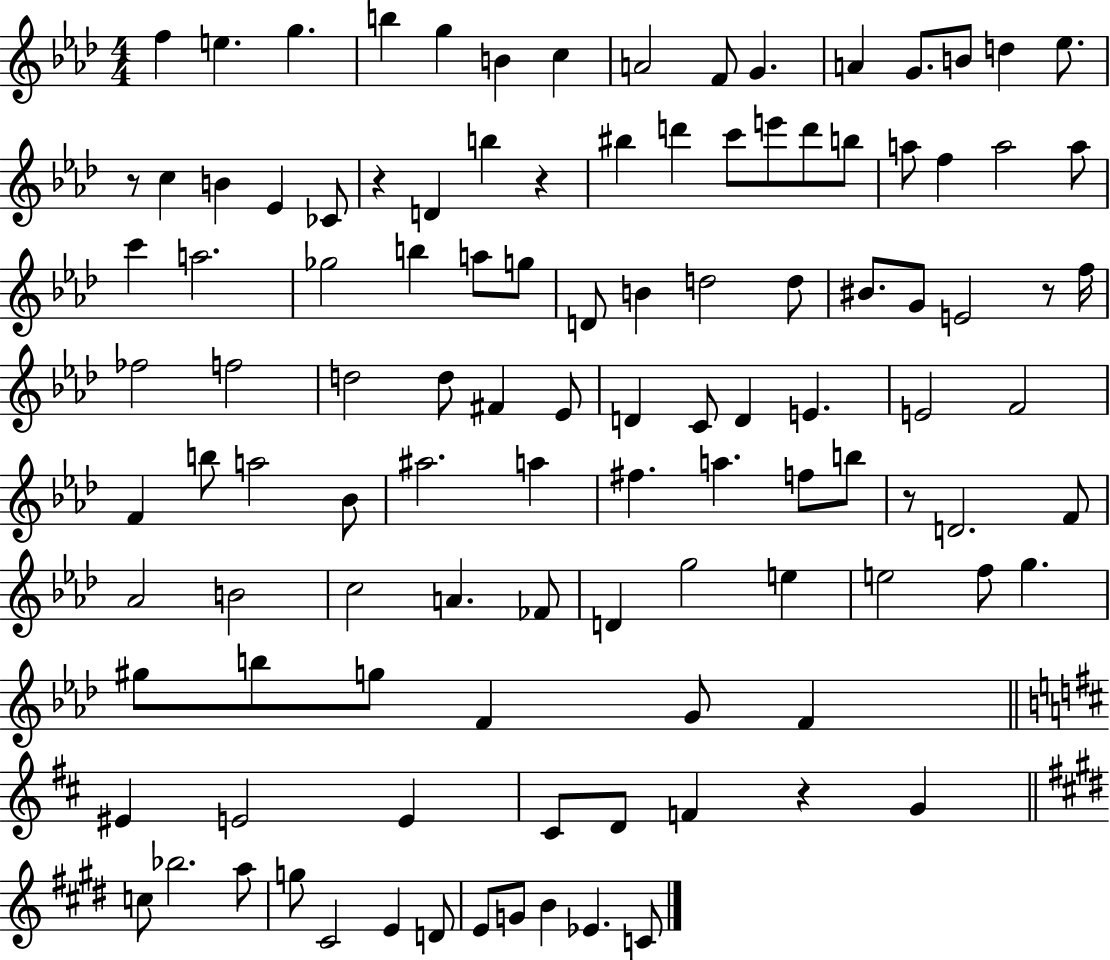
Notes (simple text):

F5/q E5/q. G5/q. B5/q G5/q B4/q C5/q A4/h F4/e G4/q. A4/q G4/e. B4/e D5/q Eb5/e. R/e C5/q B4/q Eb4/q Cb4/e R/q D4/q B5/q R/q B#5/q D6/q C6/e E6/e D6/e B5/e A5/e F5/q A5/h A5/e C6/q A5/h. Gb5/h B5/q A5/e G5/e D4/e B4/q D5/h D5/e B#4/e. G4/e E4/h R/e F5/s Fb5/h F5/h D5/h D5/e F#4/q Eb4/e D4/q C4/e D4/q E4/q. E4/h F4/h F4/q B5/e A5/h Bb4/e A#5/h. A5/q F#5/q. A5/q. F5/e B5/e R/e D4/h. F4/e Ab4/h B4/h C5/h A4/q. Fb4/e D4/q G5/h E5/q E5/h F5/e G5/q. G#5/e B5/e G5/e F4/q G4/e F4/q E#4/q E4/h E4/q C#4/e D4/e F4/q R/q G4/q C5/e Bb5/h. A5/e G5/e C#4/h E4/q D4/e E4/e G4/e B4/q Eb4/q. C4/e